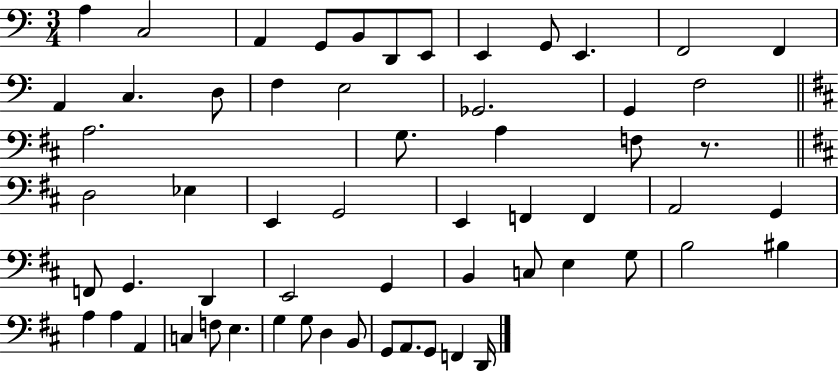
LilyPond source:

{
  \clef bass
  \numericTimeSignature
  \time 3/4
  \key c \major
  a4 c2 | a,4 g,8 b,8 d,8 e,8 | e,4 g,8 e,4. | f,2 f,4 | \break a,4 c4. d8 | f4 e2 | ges,2. | g,4 f2 | \break \bar "||" \break \key b \minor a2. | g8. a4 f8 r8. | \bar "||" \break \key b \minor d2 ees4 | e,4 g,2 | e,4 f,4 f,4 | a,2 g,4 | \break f,8 g,4. d,4 | e,2 g,4 | b,4 c8 e4 g8 | b2 bis4 | \break a4 a4 a,4 | c4 f8 e4. | g4 g8 d4 b,8 | g,8 a,8. g,8 f,4 d,16 | \break \bar "|."
}